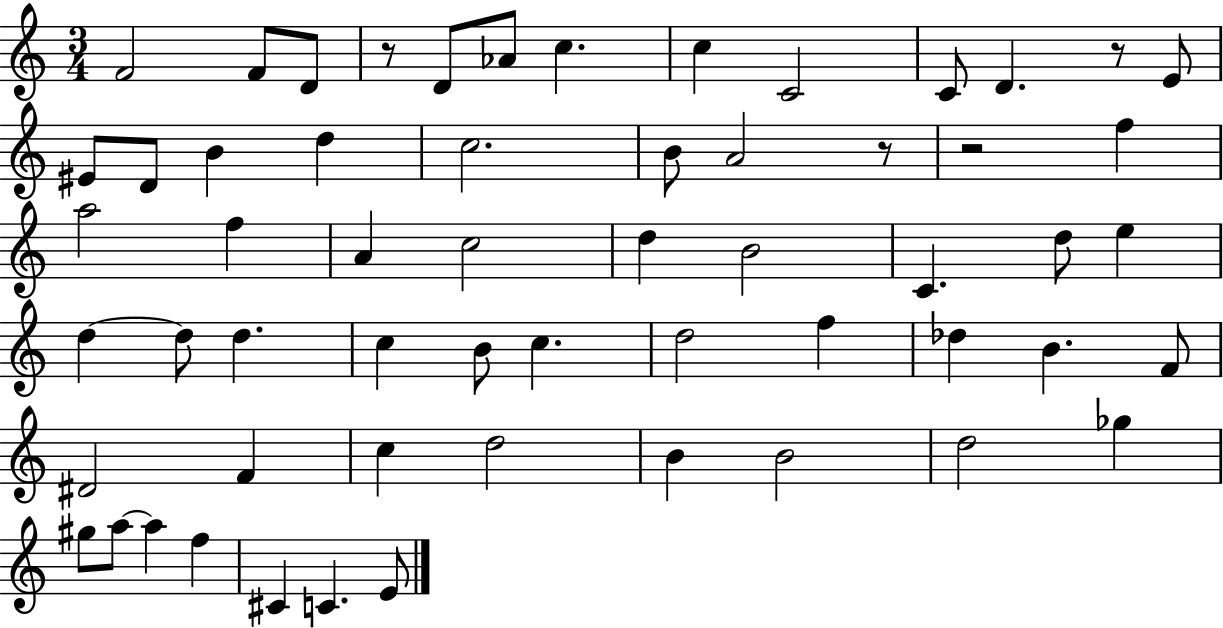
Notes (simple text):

F4/h F4/e D4/e R/e D4/e Ab4/e C5/q. C5/q C4/h C4/e D4/q. R/e E4/e E#4/e D4/e B4/q D5/q C5/h. B4/e A4/h R/e R/h F5/q A5/h F5/q A4/q C5/h D5/q B4/h C4/q. D5/e E5/q D5/q D5/e D5/q. C5/q B4/e C5/q. D5/h F5/q Db5/q B4/q. F4/e D#4/h F4/q C5/q D5/h B4/q B4/h D5/h Gb5/q G#5/e A5/e A5/q F5/q C#4/q C4/q. E4/e